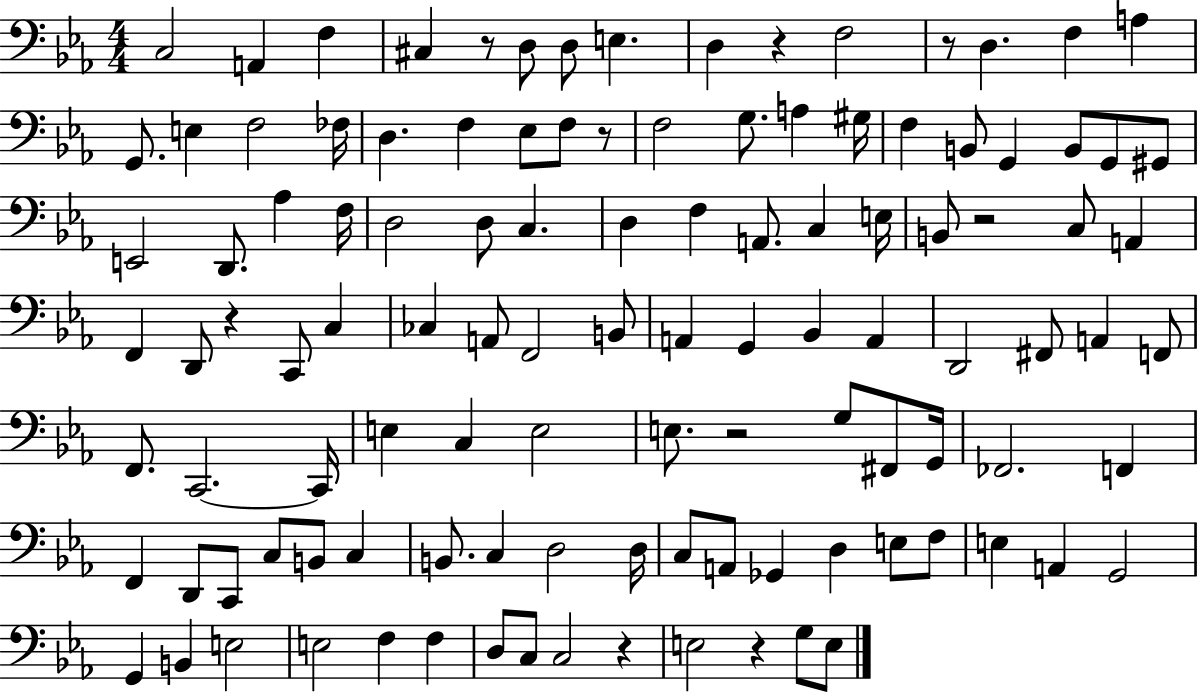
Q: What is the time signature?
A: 4/4